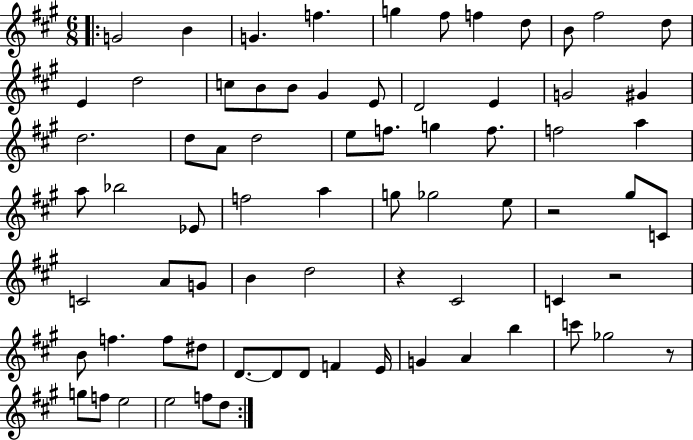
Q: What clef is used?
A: treble